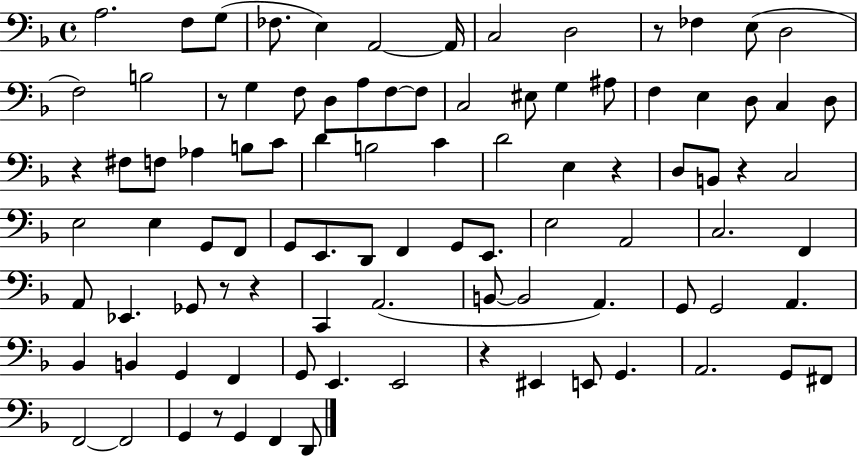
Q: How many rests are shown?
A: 9